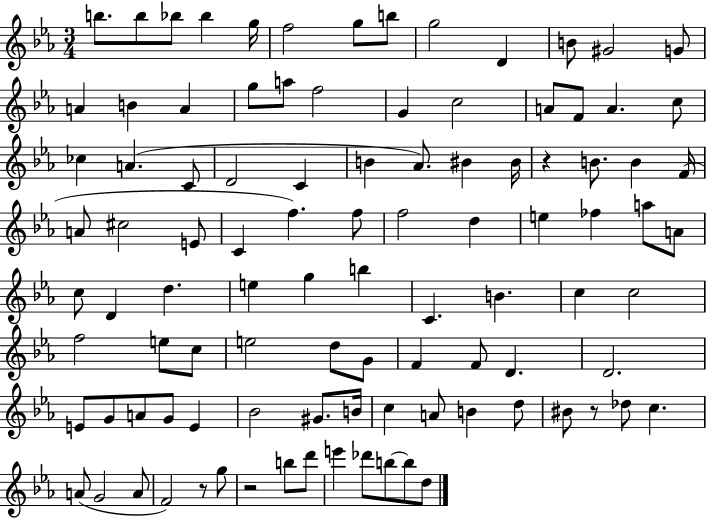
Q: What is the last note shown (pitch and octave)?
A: D5